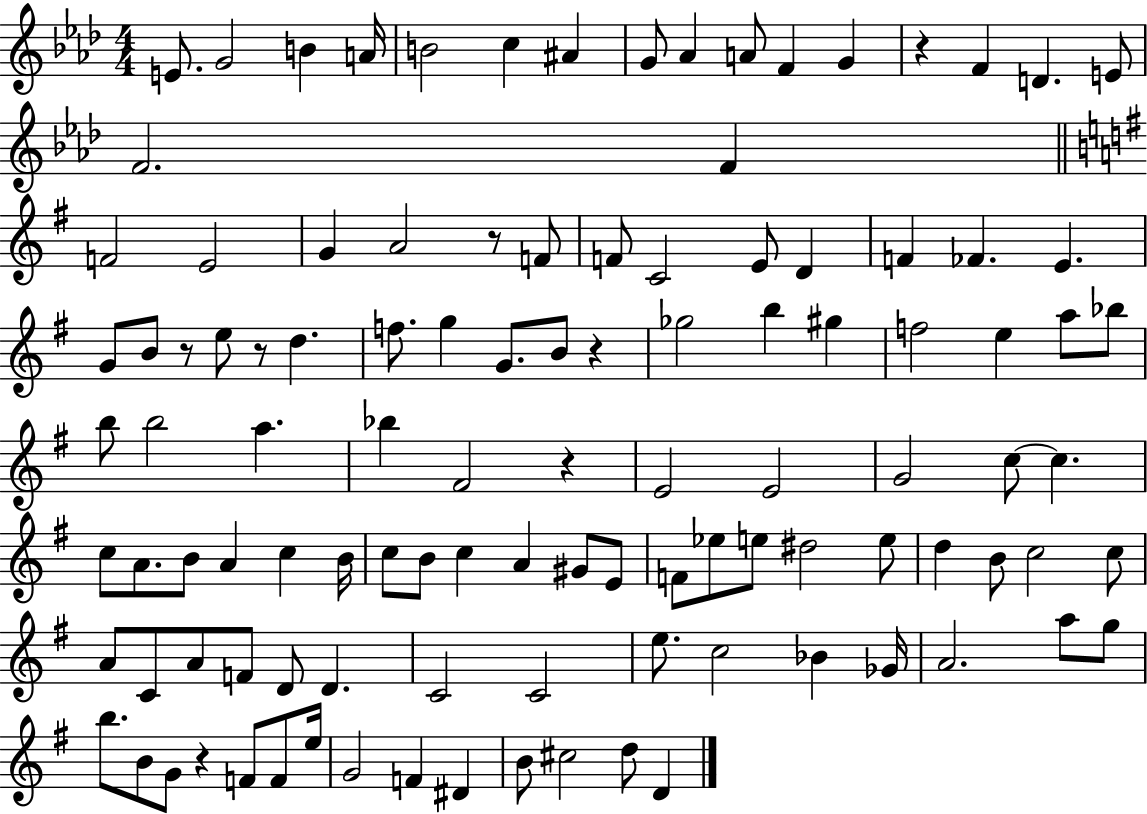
E4/e. G4/h B4/q A4/s B4/h C5/q A#4/q G4/e Ab4/q A4/e F4/q G4/q R/q F4/q D4/q. E4/e F4/h. F4/q F4/h E4/h G4/q A4/h R/e F4/e F4/e C4/h E4/e D4/q F4/q Fb4/q. E4/q. G4/e B4/e R/e E5/e R/e D5/q. F5/e. G5/q G4/e. B4/e R/q Gb5/h B5/q G#5/q F5/h E5/q A5/e Bb5/e B5/e B5/h A5/q. Bb5/q F#4/h R/q E4/h E4/h G4/h C5/e C5/q. C5/e A4/e. B4/e A4/q C5/q B4/s C5/e B4/e C5/q A4/q G#4/e E4/e F4/e Eb5/e E5/e D#5/h E5/e D5/q B4/e C5/h C5/e A4/e C4/e A4/e F4/e D4/e D4/q. C4/h C4/h E5/e. C5/h Bb4/q Gb4/s A4/h. A5/e G5/e B5/e. B4/e G4/e R/q F4/e F4/e E5/s G4/h F4/q D#4/q B4/e C#5/h D5/e D4/q